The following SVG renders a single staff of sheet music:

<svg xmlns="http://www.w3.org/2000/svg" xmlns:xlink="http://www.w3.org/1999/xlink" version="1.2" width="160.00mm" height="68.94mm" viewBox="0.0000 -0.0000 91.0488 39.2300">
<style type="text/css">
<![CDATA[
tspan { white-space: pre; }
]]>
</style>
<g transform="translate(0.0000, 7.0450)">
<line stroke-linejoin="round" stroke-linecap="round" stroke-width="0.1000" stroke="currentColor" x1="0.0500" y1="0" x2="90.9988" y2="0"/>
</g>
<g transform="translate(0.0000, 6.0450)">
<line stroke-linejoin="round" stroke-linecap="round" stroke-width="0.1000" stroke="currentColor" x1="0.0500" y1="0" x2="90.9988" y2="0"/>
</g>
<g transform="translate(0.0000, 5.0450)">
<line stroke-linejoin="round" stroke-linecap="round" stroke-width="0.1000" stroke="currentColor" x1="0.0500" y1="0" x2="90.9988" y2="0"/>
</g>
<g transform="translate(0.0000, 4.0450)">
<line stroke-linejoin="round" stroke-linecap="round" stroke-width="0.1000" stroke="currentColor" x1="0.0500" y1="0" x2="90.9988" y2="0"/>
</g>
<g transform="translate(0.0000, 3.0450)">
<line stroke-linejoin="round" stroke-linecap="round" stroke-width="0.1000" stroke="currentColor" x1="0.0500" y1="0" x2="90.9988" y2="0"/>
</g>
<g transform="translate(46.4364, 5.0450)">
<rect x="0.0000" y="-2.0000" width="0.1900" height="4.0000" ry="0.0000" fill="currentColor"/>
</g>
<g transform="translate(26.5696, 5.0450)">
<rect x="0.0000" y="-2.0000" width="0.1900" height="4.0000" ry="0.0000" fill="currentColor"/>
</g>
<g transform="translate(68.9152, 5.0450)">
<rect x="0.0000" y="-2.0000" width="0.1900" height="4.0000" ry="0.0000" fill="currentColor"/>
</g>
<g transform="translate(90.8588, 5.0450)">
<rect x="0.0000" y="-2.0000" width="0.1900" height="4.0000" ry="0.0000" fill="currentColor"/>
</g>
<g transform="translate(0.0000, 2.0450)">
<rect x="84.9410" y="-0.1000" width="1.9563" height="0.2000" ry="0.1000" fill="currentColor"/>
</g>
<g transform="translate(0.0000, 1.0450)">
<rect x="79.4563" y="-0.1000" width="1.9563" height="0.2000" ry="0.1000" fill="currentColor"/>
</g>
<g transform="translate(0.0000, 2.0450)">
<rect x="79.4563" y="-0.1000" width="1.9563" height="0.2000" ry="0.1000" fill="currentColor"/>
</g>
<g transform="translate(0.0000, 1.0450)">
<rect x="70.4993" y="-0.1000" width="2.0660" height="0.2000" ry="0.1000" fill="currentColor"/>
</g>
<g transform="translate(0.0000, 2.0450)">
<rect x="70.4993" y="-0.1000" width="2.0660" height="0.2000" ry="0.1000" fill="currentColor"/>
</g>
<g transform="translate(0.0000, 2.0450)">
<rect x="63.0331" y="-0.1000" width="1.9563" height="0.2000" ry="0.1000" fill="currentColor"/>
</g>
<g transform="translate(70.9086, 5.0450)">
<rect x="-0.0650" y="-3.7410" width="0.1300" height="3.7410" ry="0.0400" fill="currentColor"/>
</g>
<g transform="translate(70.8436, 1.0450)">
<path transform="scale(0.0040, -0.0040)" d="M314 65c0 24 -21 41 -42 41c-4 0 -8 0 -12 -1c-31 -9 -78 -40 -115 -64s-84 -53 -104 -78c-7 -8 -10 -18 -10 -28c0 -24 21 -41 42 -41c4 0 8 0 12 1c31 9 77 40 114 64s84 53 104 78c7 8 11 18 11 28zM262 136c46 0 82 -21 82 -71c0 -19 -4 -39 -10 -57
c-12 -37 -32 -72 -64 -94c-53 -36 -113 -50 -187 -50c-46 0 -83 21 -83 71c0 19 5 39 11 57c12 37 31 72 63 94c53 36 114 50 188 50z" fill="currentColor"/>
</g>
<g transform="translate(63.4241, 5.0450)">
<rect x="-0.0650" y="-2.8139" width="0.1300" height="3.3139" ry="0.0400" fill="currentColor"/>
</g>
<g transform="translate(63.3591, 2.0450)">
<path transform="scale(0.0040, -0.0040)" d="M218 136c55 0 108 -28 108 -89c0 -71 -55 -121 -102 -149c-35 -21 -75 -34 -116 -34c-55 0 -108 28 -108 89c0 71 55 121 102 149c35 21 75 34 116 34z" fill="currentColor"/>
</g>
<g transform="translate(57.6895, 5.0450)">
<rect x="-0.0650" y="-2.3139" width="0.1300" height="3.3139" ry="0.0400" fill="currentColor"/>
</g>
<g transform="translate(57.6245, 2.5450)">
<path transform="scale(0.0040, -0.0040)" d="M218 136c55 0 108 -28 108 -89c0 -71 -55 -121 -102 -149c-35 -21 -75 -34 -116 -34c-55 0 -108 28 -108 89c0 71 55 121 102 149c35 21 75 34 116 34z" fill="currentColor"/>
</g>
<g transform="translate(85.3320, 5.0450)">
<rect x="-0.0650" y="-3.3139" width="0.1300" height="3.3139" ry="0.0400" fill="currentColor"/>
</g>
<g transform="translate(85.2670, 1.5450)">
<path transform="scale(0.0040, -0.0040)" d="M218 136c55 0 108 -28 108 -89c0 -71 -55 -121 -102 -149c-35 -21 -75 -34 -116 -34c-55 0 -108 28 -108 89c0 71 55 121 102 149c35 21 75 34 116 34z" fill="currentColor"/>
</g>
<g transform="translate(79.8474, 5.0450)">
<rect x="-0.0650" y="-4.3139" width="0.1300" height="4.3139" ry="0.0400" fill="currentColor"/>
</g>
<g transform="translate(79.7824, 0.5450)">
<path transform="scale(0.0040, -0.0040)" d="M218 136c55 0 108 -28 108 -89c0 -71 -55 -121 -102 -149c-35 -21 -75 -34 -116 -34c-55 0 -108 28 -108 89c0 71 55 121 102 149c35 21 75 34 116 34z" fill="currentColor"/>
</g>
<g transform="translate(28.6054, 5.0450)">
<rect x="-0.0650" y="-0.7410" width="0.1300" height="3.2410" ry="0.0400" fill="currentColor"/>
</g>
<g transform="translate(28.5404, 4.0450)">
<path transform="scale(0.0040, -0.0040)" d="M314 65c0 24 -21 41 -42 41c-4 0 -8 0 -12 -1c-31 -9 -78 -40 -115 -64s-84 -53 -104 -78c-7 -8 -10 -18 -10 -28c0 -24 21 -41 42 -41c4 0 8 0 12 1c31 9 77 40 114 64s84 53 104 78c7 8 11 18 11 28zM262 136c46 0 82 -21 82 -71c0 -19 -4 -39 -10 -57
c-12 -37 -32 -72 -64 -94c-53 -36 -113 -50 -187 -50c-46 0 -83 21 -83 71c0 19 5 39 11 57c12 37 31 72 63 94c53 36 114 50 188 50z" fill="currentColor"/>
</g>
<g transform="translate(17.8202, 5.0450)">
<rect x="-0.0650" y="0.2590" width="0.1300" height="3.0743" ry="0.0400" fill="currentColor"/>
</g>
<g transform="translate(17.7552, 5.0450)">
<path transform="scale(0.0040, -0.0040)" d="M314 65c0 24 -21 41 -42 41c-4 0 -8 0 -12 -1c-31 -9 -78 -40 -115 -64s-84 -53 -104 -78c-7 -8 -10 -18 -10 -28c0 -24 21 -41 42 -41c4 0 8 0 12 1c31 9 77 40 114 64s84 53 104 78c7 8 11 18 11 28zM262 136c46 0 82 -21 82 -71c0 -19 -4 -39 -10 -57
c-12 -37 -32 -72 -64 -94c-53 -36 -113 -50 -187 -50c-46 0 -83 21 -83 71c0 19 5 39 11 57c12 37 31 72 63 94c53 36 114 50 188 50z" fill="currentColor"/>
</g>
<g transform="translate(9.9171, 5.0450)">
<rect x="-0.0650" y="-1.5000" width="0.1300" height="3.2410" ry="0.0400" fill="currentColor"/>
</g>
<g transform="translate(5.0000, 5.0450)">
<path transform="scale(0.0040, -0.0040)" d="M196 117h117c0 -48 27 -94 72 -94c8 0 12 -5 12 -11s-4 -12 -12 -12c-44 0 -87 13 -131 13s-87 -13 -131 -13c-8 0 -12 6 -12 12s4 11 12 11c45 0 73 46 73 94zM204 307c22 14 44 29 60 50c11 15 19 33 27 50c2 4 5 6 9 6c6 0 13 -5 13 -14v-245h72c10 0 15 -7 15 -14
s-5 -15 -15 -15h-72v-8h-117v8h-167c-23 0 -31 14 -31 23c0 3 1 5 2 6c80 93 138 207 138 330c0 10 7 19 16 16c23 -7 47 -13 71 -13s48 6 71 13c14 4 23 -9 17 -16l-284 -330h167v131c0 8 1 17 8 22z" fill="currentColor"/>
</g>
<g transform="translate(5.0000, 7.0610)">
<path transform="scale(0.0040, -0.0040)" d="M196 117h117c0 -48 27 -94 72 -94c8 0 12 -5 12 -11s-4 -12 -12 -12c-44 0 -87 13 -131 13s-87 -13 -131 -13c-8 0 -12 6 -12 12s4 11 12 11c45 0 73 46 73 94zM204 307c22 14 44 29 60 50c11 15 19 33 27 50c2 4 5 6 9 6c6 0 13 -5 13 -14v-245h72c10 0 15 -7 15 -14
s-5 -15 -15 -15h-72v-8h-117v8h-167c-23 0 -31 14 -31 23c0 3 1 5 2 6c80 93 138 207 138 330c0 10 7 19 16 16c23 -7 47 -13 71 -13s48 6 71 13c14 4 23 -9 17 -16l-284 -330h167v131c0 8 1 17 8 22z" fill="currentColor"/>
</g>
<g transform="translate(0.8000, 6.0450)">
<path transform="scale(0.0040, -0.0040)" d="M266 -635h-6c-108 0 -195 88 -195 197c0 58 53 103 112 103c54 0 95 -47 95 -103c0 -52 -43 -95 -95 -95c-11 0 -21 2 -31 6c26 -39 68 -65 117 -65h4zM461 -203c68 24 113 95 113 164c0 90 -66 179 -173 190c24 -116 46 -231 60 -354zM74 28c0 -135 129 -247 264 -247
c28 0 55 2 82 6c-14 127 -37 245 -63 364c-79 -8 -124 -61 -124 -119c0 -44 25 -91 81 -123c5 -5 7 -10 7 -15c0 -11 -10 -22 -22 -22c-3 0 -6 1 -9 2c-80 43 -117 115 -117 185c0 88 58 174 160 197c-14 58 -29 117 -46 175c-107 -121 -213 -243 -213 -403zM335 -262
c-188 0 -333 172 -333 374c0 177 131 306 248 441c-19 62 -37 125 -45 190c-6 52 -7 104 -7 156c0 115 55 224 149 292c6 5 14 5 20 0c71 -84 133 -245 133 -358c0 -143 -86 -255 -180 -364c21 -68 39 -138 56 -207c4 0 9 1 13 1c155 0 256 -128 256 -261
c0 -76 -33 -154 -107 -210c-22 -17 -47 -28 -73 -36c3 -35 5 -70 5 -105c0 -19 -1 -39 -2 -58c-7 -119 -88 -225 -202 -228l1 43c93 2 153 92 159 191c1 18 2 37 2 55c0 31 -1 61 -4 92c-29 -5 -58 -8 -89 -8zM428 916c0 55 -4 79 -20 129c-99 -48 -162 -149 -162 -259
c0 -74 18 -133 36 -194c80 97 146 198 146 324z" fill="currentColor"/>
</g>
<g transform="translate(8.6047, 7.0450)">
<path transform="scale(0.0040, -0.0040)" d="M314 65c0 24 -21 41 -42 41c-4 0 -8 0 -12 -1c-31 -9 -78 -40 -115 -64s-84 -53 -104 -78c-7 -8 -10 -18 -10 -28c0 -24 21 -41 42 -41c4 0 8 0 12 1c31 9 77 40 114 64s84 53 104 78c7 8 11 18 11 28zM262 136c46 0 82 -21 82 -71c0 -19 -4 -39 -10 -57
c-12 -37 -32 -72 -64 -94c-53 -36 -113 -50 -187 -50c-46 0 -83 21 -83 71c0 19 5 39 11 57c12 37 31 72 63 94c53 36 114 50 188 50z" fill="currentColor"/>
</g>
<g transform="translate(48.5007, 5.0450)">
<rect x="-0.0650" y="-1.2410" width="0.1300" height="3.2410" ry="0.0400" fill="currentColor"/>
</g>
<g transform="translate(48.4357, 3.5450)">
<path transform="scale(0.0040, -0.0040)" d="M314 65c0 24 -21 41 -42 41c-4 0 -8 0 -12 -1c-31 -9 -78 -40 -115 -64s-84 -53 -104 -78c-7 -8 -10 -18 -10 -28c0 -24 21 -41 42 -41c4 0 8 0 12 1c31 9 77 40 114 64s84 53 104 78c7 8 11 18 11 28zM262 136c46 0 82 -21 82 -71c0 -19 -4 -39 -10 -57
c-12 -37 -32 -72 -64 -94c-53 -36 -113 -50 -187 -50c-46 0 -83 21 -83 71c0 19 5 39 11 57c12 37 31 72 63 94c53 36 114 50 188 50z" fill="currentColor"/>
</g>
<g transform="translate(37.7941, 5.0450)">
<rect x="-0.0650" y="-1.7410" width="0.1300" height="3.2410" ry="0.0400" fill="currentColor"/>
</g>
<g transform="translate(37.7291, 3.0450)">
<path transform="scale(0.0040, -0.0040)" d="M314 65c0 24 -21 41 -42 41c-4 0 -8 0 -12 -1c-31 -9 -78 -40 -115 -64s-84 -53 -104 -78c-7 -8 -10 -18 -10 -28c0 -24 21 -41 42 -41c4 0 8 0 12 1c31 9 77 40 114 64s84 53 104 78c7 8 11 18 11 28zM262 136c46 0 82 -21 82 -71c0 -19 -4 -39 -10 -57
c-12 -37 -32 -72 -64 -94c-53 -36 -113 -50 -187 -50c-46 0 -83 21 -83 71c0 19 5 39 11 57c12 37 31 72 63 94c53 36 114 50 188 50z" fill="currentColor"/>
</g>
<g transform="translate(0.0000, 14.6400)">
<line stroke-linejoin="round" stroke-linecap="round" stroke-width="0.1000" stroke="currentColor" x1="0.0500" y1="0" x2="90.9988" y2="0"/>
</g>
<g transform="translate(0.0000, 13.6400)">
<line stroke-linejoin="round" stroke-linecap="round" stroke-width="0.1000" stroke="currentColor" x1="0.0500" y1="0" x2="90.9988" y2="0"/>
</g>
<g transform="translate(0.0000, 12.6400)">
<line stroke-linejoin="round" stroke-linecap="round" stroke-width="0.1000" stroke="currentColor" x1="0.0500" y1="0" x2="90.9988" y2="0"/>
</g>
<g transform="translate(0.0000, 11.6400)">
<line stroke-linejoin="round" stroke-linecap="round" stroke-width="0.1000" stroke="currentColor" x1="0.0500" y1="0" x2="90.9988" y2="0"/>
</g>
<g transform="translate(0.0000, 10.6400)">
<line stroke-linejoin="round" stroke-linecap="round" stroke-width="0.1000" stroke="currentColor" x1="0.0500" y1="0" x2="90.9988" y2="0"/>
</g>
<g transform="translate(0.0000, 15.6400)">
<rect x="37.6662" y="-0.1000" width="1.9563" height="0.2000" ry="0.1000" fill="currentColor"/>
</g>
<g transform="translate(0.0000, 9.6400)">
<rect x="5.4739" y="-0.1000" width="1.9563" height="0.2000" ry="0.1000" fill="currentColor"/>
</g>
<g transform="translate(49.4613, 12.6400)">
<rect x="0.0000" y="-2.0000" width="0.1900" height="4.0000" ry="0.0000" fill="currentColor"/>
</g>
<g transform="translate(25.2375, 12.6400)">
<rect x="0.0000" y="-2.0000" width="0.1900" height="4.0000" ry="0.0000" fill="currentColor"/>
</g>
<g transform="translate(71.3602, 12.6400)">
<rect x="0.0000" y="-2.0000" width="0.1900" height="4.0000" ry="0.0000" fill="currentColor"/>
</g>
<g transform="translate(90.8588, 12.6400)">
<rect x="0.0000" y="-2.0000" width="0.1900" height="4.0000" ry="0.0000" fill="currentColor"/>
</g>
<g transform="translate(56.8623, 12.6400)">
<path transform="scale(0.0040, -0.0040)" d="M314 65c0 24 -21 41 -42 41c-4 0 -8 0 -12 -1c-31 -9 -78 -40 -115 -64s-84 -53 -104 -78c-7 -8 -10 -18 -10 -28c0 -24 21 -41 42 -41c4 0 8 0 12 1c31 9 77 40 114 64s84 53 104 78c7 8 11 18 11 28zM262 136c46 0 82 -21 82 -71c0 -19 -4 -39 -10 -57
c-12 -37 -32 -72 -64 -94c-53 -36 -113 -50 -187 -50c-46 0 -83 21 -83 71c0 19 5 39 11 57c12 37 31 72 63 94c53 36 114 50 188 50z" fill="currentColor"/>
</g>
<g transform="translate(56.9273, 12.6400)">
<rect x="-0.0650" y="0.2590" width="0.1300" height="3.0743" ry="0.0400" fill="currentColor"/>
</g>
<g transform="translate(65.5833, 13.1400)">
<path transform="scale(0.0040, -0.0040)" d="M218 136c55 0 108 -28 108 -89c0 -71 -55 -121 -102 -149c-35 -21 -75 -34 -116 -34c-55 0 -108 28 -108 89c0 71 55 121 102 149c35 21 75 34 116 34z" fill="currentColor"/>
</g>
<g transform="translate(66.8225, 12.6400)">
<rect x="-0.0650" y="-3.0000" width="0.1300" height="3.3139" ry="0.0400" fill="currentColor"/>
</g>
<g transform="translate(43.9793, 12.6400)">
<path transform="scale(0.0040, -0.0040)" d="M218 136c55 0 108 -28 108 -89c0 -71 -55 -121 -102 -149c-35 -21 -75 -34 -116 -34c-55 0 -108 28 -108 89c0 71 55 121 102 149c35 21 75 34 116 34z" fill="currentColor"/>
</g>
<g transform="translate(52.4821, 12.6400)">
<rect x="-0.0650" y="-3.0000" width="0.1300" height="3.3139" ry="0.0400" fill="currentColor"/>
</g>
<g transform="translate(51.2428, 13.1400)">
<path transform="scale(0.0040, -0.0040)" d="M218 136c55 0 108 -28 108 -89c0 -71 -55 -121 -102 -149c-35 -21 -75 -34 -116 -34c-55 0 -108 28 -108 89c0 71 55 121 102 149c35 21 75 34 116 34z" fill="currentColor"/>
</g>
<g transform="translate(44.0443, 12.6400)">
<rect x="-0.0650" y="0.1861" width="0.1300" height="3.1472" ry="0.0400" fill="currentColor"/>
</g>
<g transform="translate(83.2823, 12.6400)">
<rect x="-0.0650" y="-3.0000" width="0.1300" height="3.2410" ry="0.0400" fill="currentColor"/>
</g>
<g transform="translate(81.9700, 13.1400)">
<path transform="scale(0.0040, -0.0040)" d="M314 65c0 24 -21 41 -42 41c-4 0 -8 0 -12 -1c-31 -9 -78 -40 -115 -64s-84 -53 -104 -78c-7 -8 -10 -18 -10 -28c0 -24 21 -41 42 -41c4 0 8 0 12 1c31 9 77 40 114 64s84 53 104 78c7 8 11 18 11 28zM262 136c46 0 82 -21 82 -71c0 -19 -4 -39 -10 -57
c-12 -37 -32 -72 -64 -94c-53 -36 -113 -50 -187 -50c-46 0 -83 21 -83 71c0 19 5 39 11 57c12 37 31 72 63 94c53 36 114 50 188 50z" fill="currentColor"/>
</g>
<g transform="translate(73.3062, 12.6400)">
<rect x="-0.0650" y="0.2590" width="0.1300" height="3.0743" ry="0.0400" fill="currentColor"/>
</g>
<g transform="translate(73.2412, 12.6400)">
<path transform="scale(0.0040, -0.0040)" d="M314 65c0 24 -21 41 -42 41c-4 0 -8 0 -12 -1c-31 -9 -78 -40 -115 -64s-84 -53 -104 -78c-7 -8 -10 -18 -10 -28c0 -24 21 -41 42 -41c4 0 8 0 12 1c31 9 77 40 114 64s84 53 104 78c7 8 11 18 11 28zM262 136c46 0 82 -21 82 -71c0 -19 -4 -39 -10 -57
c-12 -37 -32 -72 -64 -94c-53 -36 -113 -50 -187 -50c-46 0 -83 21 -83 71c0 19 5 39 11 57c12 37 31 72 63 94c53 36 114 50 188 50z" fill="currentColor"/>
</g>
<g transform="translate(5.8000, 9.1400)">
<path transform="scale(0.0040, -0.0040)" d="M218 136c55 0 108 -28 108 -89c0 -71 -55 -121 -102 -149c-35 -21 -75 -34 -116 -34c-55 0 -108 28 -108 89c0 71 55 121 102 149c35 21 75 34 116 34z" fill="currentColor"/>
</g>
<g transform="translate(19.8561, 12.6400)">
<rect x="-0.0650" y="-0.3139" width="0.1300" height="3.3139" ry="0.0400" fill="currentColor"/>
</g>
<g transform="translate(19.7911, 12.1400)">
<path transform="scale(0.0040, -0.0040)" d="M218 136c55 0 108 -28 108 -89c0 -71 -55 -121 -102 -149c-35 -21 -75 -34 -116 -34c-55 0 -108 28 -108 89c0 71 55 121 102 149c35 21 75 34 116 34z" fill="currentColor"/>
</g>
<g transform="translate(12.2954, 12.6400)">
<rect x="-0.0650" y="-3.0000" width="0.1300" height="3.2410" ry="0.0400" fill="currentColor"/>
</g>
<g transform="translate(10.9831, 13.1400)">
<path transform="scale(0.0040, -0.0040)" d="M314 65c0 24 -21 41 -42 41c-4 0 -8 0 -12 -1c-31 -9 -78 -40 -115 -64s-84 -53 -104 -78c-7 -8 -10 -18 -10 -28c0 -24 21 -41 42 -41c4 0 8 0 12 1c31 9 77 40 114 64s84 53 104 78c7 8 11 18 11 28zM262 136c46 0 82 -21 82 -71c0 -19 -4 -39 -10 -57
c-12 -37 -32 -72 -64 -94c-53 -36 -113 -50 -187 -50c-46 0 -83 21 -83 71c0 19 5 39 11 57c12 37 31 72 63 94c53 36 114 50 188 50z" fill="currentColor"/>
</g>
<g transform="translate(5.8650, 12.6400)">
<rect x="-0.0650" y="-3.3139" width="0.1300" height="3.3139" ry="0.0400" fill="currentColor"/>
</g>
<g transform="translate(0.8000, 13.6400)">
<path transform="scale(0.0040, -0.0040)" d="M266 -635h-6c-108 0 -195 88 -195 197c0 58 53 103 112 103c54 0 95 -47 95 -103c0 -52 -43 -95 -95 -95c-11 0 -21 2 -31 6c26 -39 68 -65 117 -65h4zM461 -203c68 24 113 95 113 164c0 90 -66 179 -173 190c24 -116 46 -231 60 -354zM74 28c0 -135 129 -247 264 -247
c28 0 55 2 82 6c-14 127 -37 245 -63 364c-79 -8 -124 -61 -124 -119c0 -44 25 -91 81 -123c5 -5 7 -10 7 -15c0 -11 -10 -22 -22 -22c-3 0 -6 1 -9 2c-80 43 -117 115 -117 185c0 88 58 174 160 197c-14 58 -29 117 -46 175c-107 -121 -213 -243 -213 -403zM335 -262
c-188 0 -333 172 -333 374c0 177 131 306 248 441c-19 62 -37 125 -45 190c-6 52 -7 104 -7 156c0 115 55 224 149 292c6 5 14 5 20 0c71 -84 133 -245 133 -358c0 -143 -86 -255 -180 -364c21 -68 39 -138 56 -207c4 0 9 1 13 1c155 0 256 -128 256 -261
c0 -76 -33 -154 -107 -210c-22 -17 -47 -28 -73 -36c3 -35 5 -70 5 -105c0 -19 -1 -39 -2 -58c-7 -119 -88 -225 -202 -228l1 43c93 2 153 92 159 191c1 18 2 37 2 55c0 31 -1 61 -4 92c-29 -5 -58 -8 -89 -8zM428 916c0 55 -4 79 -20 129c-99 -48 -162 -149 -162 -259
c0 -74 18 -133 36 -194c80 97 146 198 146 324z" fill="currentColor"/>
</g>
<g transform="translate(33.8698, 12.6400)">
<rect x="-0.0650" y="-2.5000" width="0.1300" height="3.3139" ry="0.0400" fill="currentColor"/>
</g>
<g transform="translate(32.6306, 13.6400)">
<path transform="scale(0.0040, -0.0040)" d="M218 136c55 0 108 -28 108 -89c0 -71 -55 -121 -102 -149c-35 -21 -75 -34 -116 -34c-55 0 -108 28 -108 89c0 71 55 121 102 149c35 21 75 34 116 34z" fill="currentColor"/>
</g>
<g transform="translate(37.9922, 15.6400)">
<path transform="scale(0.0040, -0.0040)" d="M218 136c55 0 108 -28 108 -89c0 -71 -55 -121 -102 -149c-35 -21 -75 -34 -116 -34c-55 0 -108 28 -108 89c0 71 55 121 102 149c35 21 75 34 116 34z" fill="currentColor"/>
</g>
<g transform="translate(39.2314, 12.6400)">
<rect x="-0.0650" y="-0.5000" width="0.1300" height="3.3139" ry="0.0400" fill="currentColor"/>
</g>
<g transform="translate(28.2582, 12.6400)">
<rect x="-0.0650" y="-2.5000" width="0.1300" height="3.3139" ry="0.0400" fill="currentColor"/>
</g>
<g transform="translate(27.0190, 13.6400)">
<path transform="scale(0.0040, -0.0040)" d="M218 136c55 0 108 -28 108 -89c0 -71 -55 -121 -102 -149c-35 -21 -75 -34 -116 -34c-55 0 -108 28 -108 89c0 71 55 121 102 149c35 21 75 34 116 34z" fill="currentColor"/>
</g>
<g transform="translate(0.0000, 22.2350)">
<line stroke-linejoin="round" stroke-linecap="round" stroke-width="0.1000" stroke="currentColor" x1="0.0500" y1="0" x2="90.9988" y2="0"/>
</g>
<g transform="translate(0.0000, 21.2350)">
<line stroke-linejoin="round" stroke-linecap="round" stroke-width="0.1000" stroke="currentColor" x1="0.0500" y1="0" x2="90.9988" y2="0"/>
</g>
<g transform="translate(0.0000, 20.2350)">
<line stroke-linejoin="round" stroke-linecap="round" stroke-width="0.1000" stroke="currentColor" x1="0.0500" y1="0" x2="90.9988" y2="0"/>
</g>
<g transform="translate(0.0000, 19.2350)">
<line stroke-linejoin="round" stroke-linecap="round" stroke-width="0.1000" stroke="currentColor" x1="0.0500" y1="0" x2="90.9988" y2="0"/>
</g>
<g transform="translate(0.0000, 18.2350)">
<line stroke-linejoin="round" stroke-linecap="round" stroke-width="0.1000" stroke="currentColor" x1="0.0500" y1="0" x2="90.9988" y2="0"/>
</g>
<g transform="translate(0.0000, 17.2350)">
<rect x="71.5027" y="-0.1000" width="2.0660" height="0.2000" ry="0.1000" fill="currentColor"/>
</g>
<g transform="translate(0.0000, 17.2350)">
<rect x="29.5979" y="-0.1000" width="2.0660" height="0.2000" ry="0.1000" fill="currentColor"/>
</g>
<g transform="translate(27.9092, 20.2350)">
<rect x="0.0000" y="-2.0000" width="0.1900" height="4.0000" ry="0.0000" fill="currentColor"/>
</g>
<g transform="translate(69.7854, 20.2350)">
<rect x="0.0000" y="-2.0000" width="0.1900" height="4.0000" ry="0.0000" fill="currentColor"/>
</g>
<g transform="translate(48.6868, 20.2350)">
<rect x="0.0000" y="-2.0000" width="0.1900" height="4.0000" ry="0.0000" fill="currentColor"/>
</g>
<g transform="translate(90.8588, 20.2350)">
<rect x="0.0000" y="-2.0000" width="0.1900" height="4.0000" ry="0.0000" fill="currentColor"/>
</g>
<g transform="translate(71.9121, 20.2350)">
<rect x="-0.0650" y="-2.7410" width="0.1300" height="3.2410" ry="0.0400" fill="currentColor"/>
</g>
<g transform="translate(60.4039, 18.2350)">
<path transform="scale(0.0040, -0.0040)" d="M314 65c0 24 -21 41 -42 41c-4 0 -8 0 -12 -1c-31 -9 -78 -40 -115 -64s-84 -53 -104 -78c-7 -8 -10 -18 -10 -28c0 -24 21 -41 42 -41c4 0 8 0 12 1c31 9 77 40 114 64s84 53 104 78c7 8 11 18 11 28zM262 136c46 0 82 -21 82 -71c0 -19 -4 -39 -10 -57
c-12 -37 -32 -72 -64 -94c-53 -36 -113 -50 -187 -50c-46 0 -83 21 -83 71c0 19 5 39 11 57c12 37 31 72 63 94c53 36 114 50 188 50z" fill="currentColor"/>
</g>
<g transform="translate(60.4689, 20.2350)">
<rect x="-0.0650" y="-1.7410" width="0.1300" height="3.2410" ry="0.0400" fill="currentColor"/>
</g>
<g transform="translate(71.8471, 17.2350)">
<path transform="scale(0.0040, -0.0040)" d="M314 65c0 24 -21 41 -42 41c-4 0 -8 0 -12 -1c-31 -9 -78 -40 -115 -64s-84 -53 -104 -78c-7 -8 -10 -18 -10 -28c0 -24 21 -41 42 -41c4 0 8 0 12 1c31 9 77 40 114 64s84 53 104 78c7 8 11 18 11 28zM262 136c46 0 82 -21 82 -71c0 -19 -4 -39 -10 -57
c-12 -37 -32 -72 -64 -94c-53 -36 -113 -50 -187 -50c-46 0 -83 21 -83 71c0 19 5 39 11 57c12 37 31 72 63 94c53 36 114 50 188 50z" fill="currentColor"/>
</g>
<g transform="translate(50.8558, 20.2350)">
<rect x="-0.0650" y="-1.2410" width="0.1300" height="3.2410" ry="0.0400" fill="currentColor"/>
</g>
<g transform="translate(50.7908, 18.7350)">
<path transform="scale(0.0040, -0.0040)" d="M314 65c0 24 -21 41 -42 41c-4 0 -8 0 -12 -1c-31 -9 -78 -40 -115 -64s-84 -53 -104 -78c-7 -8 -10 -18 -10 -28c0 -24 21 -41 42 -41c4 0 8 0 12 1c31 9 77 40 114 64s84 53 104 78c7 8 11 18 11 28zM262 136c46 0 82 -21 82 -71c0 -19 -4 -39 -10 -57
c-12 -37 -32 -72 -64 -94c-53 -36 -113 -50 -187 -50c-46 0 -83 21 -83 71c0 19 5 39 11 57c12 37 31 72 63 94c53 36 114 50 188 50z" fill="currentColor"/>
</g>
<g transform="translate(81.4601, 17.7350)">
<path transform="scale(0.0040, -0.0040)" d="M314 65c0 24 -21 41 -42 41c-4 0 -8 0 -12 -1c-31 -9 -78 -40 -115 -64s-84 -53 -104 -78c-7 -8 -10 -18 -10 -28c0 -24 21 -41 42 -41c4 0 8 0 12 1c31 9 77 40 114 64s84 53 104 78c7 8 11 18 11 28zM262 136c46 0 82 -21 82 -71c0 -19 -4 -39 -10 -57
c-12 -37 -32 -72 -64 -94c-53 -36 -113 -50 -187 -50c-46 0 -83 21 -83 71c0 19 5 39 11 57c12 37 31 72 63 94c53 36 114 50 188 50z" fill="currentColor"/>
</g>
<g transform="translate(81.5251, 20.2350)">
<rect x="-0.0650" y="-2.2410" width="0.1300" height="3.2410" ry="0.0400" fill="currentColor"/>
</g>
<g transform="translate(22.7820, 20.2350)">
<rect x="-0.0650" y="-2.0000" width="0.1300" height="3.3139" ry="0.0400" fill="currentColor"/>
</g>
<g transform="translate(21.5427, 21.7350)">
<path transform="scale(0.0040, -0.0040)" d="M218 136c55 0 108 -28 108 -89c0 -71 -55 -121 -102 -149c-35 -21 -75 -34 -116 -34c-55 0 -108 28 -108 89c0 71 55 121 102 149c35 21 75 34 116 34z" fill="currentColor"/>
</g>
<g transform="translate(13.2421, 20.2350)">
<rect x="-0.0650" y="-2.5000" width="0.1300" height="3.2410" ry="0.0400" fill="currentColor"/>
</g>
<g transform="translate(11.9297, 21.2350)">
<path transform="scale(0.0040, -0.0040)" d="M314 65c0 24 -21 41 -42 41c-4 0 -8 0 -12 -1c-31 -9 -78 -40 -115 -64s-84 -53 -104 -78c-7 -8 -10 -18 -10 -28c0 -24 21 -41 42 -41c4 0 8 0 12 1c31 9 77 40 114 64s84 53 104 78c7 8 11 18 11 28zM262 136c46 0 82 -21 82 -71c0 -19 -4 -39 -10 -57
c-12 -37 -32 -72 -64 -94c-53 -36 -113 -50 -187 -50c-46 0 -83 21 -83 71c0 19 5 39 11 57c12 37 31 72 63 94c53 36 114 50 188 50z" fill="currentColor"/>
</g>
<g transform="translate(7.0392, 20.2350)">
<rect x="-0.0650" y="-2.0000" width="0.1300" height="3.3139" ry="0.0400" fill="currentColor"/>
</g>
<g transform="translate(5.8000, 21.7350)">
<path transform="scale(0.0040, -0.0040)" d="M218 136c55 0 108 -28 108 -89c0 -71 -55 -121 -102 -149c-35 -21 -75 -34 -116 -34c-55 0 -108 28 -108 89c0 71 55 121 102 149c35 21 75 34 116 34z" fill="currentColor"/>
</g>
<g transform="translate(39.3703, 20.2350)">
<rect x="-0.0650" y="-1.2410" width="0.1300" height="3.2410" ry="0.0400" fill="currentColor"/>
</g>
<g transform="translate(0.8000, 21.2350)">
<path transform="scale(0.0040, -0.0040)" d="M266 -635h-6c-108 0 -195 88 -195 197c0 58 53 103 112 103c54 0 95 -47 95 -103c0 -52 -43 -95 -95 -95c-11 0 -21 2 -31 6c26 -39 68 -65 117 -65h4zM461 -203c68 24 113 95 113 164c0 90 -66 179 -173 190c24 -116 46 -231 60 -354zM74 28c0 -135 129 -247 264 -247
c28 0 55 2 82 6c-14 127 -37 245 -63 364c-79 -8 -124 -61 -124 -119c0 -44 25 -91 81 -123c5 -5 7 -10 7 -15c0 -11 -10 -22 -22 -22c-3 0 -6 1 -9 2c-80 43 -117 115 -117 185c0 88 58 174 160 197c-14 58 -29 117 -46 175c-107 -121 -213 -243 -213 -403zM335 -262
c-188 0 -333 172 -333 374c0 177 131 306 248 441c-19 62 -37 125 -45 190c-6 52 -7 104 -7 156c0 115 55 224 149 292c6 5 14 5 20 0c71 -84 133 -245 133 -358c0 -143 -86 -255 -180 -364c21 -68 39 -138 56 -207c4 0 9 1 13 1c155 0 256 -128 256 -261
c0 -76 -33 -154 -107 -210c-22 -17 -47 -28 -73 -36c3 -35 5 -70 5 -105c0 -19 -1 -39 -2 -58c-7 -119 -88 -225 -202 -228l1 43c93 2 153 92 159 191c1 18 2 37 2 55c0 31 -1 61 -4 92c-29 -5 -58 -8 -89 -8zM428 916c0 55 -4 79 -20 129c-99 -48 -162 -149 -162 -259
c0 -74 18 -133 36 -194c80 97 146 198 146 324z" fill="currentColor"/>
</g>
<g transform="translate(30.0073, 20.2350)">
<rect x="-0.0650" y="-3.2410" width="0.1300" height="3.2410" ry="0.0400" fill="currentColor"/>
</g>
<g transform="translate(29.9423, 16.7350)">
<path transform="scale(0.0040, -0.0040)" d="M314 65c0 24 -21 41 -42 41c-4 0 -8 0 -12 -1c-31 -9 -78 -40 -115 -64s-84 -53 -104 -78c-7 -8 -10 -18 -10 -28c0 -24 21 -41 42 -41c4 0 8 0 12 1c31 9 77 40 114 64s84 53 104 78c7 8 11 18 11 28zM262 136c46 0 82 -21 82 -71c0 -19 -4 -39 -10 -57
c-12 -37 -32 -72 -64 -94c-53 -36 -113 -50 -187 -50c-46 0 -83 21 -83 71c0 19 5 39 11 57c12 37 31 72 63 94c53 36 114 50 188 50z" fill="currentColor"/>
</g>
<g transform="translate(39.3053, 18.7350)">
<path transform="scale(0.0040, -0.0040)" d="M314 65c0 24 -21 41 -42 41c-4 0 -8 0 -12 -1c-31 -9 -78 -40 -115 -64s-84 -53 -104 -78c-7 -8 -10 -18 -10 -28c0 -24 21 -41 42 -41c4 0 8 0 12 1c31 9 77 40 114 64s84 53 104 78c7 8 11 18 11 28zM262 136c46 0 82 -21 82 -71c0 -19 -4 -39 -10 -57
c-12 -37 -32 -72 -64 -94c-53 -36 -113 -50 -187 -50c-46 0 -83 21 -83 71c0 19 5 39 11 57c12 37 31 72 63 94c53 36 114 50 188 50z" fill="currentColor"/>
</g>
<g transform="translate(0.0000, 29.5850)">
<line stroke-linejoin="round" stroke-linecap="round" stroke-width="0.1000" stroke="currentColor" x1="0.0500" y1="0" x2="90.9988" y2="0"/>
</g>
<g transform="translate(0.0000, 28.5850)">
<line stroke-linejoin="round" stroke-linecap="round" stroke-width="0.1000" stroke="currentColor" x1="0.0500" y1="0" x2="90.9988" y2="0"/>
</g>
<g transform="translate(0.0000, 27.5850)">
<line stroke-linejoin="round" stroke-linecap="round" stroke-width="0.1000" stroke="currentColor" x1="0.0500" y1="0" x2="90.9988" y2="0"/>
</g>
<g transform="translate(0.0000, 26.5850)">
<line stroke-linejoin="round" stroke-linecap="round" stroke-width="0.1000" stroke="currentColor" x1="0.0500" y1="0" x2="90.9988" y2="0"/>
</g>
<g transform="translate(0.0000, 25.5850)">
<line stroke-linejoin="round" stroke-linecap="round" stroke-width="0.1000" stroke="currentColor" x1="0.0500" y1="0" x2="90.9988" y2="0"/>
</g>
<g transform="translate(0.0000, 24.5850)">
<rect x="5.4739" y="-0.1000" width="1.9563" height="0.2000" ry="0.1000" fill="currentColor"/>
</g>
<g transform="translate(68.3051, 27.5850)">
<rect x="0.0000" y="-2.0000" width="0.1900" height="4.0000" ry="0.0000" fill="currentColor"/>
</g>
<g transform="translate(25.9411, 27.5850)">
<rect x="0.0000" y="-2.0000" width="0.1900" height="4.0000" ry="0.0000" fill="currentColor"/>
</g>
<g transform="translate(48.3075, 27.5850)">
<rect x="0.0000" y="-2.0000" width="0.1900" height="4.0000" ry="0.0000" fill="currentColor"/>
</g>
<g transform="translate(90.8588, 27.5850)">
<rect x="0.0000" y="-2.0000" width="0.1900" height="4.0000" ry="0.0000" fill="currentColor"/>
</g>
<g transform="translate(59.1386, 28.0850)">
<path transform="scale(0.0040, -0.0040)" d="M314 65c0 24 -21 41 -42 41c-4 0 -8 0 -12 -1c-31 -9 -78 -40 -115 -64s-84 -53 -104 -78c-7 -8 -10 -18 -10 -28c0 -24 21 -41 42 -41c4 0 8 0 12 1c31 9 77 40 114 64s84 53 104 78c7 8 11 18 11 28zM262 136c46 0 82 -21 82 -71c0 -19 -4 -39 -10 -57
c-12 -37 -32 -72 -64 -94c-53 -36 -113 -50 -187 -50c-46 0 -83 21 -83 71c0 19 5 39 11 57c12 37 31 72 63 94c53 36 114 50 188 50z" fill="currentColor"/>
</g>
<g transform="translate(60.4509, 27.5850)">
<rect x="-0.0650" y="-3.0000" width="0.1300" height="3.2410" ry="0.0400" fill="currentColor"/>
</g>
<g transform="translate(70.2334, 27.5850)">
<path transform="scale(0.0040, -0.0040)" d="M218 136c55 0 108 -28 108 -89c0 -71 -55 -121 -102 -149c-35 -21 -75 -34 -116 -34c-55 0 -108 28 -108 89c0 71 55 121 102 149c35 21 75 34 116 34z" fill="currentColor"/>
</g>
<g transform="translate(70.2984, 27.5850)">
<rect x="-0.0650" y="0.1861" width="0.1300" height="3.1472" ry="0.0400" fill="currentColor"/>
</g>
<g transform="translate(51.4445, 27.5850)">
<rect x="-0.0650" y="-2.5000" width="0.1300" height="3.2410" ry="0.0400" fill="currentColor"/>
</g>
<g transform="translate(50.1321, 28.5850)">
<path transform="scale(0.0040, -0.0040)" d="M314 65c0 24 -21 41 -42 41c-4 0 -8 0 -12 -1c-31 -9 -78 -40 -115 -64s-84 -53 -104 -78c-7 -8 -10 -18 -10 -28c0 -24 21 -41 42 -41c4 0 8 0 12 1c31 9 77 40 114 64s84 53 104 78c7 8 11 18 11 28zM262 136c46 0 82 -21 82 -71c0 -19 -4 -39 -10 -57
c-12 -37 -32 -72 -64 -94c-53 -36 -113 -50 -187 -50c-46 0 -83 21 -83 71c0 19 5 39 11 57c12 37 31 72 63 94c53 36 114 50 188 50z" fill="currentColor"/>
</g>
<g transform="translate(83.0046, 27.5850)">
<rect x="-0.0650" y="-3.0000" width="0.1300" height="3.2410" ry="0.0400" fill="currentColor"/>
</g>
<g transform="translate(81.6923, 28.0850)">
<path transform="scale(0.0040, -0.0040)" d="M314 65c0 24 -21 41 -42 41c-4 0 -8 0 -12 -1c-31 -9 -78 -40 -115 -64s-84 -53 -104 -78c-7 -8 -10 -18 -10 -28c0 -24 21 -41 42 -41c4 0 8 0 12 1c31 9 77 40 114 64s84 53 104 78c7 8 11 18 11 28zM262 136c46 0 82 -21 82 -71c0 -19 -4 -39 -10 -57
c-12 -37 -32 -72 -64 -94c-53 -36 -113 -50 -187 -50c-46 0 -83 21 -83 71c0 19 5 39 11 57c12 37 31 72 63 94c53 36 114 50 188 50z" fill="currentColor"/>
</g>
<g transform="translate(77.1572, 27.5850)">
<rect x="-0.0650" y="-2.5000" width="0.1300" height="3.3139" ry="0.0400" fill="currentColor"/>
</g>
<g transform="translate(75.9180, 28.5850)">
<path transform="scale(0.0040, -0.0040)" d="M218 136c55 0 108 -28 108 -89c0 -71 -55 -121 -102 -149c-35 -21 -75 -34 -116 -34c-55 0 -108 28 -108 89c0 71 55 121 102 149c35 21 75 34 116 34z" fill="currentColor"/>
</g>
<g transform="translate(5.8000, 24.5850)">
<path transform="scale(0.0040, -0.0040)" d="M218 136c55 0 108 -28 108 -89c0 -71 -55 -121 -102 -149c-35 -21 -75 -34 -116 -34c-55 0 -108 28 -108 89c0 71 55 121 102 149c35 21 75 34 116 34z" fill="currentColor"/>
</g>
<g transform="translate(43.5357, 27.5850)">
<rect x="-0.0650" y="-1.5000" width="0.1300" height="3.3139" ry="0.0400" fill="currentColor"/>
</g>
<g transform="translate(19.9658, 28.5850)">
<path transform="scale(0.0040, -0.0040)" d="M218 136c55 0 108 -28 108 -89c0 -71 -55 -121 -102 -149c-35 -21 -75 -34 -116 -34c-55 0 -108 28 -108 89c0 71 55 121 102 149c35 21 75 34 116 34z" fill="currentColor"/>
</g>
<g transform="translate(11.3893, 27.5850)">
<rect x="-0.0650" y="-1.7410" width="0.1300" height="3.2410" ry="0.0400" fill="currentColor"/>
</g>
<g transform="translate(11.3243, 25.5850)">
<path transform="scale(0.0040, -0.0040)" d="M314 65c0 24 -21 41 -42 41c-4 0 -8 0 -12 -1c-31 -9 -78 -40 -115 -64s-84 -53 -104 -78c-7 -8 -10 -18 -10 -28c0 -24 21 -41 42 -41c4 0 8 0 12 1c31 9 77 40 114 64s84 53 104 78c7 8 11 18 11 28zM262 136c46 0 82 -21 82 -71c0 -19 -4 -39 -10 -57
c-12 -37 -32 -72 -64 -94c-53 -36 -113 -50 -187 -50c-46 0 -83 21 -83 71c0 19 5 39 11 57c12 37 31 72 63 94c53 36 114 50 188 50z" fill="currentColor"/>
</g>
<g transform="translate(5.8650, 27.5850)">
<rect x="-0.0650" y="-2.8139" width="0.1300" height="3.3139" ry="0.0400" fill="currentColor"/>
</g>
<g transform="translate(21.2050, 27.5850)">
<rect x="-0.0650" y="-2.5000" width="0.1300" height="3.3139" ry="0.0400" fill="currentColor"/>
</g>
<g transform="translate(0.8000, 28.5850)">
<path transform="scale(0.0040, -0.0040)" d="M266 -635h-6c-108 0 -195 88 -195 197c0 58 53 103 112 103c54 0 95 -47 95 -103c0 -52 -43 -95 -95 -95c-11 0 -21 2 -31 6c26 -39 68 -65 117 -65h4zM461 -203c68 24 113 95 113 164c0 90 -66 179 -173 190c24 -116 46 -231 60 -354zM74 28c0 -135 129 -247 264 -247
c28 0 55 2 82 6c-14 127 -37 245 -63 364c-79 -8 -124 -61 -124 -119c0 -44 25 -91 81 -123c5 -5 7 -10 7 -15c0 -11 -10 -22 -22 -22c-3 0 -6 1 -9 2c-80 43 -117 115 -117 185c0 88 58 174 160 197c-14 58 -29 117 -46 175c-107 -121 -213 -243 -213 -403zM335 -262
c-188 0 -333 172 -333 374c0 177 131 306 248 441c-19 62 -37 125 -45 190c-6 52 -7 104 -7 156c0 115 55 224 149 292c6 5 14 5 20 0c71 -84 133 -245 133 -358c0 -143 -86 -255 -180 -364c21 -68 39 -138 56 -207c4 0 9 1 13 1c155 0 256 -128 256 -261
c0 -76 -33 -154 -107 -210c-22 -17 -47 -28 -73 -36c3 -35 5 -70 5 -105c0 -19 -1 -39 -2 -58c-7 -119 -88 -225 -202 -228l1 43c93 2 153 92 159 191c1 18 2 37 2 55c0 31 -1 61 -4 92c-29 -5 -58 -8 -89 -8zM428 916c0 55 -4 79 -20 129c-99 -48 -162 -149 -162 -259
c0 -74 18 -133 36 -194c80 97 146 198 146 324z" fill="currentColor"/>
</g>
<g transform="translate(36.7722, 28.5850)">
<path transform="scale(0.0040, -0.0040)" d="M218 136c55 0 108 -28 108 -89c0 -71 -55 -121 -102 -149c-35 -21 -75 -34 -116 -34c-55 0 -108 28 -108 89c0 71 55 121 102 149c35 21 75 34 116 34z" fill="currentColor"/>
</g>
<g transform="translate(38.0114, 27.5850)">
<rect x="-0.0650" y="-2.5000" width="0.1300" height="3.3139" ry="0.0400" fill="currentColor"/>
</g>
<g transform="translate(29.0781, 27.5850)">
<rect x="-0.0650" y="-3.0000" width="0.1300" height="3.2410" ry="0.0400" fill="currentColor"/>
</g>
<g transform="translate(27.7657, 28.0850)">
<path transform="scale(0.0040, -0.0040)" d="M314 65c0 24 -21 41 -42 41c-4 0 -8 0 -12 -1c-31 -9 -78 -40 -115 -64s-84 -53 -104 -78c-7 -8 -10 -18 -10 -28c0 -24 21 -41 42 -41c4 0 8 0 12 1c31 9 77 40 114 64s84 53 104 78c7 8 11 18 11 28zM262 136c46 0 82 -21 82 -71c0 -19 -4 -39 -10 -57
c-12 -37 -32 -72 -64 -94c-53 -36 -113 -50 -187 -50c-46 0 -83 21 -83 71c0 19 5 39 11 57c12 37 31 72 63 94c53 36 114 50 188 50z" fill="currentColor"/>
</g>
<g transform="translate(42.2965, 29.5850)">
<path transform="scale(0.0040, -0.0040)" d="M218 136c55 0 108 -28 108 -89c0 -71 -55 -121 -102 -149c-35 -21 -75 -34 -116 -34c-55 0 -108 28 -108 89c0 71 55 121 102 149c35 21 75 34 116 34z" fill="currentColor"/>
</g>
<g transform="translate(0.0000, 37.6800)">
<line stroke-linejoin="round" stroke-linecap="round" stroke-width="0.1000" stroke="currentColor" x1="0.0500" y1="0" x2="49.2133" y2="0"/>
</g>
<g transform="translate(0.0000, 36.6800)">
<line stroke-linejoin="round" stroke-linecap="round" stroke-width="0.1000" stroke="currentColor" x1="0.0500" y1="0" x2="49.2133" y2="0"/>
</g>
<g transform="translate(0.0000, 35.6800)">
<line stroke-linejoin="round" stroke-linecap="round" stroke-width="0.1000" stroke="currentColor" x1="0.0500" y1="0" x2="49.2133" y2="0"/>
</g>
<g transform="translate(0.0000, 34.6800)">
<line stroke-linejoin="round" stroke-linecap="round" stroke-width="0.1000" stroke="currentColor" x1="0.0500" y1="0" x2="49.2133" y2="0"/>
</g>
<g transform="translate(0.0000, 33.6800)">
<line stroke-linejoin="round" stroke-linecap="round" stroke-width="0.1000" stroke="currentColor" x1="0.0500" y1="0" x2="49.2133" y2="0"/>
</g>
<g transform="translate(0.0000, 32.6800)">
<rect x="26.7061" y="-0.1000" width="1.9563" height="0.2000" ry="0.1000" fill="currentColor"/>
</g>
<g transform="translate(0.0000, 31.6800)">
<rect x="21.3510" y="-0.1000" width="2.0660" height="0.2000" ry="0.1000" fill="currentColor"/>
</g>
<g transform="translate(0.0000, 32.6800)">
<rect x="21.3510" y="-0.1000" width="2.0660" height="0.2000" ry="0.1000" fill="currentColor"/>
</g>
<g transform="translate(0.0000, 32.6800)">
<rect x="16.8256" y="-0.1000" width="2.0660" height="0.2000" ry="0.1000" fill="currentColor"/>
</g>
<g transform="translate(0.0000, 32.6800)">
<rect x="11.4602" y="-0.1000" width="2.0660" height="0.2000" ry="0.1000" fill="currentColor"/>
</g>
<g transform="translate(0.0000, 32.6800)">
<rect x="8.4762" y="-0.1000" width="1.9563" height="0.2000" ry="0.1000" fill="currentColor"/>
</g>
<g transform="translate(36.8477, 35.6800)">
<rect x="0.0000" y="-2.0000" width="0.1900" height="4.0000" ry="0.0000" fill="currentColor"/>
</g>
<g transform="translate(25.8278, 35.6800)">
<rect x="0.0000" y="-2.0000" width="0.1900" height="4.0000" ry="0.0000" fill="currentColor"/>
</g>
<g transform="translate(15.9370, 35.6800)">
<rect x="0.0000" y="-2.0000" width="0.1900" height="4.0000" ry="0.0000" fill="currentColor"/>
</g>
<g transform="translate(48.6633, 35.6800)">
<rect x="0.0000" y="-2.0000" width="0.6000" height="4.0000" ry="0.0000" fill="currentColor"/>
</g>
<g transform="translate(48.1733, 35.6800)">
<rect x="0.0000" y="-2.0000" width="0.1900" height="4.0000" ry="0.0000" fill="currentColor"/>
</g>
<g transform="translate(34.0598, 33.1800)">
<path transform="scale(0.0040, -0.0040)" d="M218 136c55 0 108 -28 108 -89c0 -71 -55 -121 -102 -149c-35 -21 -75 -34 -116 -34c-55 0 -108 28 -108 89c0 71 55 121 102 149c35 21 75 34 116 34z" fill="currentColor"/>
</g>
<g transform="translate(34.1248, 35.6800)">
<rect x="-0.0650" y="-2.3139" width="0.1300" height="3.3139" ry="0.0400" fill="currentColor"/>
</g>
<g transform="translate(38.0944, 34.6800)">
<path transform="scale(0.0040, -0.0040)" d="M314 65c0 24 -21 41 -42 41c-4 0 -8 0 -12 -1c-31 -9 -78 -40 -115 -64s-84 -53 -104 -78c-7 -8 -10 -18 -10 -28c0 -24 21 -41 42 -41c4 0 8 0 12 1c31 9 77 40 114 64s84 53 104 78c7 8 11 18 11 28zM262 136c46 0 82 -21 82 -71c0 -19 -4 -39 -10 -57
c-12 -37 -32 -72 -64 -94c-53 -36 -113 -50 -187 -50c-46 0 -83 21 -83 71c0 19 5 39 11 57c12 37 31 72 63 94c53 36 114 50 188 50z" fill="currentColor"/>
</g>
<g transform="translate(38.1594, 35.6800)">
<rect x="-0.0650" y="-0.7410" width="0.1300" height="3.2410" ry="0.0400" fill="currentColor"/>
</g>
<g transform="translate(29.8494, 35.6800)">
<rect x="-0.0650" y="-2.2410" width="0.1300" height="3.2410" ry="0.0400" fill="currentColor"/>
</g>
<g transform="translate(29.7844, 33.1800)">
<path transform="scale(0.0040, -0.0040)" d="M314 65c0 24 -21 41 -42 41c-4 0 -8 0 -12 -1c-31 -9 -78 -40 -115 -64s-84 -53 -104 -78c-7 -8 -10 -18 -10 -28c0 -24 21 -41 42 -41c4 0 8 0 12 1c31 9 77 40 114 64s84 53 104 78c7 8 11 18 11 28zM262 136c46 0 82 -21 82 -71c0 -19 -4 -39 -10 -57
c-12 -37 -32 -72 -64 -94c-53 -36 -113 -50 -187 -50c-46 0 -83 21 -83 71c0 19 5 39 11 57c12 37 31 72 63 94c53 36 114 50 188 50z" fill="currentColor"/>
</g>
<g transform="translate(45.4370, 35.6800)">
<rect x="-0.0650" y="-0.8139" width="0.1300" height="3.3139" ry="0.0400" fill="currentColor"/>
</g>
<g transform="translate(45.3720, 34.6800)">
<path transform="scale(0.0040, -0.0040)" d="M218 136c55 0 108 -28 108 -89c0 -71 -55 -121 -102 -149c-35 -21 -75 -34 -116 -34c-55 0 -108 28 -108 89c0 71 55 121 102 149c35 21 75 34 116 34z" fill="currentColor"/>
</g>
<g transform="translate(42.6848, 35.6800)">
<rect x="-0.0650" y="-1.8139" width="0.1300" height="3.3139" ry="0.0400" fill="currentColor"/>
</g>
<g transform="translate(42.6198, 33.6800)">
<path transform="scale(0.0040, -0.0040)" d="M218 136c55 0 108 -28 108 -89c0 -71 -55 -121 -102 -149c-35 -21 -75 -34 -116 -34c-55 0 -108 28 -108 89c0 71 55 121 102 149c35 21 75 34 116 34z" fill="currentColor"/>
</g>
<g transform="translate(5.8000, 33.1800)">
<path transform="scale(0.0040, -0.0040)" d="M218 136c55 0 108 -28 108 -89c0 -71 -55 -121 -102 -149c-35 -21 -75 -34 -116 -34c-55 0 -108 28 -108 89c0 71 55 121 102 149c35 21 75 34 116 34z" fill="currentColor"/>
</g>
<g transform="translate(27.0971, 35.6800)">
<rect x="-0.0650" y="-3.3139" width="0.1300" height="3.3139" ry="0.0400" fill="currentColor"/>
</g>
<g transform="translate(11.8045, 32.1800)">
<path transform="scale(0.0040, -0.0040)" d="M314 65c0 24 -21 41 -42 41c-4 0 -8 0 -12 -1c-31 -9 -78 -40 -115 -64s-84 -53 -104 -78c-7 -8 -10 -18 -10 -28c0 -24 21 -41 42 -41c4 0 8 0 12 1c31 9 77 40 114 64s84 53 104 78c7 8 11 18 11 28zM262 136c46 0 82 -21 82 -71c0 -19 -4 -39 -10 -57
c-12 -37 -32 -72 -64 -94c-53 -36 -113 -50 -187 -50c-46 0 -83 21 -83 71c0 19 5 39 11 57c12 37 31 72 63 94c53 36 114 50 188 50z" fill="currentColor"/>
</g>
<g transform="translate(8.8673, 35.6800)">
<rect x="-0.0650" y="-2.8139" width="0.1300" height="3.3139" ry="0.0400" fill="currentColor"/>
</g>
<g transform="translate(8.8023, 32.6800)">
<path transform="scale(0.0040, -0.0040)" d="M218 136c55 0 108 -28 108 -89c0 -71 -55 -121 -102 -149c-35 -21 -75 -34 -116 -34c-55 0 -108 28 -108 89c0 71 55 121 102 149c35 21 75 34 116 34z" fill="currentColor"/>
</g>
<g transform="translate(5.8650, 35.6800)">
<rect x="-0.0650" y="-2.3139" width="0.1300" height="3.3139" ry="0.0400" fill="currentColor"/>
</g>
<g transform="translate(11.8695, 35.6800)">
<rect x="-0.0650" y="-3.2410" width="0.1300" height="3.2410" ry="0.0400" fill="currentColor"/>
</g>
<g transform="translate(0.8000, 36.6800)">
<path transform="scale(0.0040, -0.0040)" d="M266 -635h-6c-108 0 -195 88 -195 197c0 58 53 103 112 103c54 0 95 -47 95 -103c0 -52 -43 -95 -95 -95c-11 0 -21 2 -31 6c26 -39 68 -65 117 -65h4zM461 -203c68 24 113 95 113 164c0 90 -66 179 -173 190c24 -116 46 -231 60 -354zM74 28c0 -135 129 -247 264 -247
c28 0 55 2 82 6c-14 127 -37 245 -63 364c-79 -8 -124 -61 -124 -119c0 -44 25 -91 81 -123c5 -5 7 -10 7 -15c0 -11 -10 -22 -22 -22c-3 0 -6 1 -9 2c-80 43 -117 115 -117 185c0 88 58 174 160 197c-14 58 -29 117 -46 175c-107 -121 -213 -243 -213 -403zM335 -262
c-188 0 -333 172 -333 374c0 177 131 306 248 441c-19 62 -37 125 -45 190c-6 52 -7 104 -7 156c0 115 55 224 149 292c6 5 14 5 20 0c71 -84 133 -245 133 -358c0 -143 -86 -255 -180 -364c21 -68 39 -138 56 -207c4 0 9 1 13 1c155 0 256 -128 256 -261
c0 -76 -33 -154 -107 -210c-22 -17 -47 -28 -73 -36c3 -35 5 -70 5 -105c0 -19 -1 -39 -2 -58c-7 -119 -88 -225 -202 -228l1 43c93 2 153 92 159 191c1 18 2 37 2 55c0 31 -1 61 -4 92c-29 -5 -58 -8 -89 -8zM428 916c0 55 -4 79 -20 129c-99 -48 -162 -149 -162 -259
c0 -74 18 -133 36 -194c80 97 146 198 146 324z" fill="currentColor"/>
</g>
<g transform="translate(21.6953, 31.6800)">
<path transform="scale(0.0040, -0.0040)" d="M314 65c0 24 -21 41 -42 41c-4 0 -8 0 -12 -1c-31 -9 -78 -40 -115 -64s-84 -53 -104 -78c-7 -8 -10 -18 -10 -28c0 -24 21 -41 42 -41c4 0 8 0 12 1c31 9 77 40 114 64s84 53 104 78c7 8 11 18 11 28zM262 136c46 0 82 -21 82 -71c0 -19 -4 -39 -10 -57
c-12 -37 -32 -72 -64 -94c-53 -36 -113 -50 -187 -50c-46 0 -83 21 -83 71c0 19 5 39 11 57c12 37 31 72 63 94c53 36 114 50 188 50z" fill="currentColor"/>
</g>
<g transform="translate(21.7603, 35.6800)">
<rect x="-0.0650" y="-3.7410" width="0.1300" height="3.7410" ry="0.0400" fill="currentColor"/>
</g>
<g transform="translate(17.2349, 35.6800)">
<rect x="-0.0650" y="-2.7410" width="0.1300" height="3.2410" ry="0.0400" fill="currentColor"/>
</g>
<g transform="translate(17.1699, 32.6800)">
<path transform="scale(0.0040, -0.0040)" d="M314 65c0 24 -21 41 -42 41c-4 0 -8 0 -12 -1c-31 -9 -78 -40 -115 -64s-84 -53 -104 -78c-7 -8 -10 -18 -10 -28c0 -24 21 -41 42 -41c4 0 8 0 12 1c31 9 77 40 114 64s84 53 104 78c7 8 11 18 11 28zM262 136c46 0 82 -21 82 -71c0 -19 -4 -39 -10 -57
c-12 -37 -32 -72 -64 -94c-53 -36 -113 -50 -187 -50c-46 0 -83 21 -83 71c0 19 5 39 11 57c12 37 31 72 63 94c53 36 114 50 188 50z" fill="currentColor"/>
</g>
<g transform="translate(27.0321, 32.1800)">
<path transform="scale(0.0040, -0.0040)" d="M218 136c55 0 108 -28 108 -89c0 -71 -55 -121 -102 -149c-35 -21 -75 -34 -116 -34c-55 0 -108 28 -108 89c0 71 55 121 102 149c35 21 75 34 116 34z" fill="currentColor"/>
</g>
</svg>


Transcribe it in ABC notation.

X:1
T:
M:4/4
L:1/8
K:C
E4 B4 | d4 f4 | e4 g2 a2 | c'4 d'2 b2 |
b2 A4 c2 | G2 G2 C2 B2 | A2 B4 A2 | B4 A4 |
F2 G4 F2 | b4 e4 | e4 f4 | a4 g4 |
a2 f4 G2 | A4 G2 E2 | G4 A4 | B2 G2 A4 |
g2 a2 b4 | a4 c'4 | b2 g4 g2 | d4 f2 d2 |]